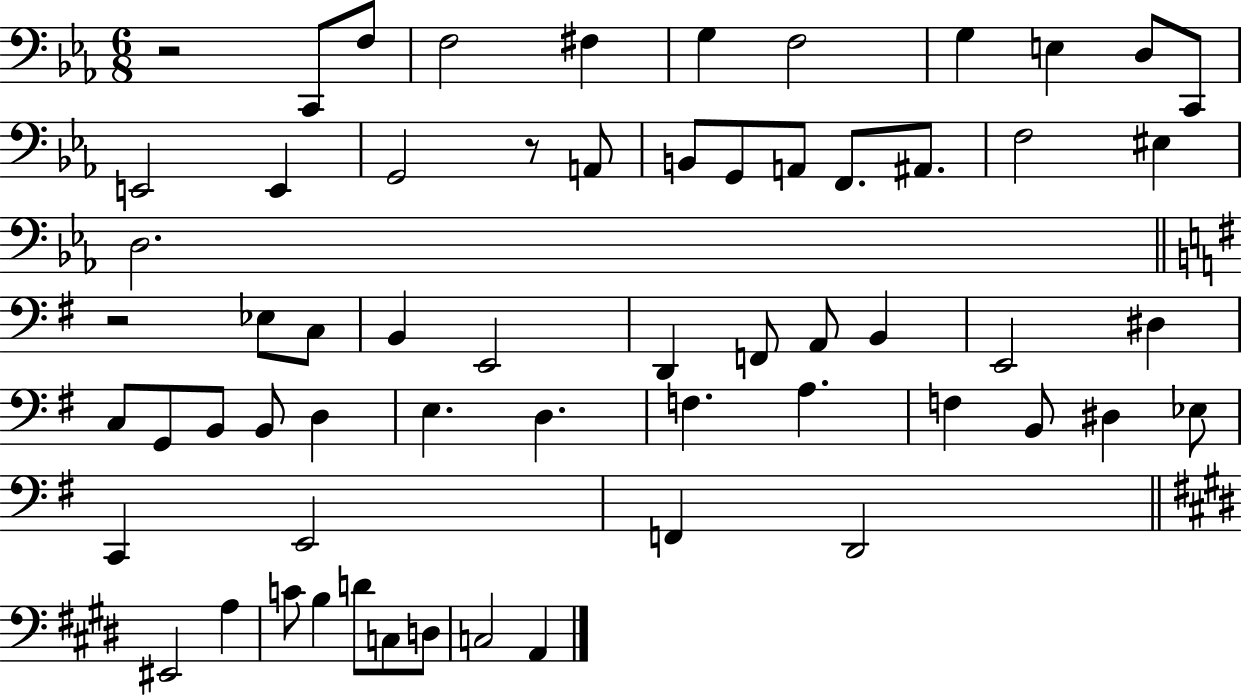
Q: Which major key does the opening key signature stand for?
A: Eb major